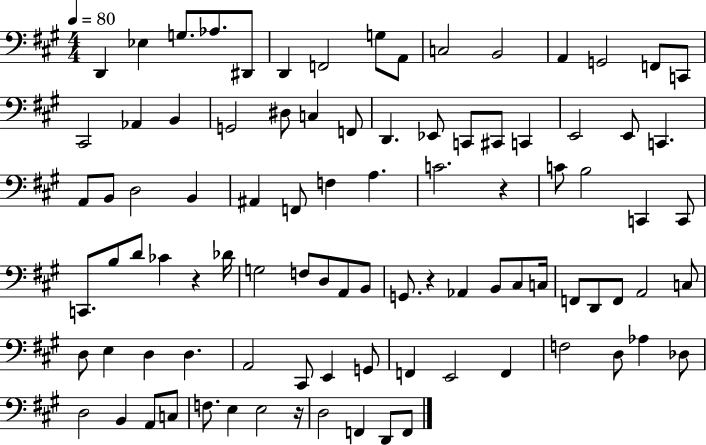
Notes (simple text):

D2/q Eb3/q G3/e. Ab3/e. D#2/e D2/q F2/h G3/e A2/e C3/h B2/h A2/q G2/h F2/e C2/e C#2/h Ab2/q B2/q G2/h D#3/e C3/q F2/e D2/q. Eb2/e C2/e C#2/e C2/q E2/h E2/e C2/q. A2/e B2/e D3/h B2/q A#2/q F2/e F3/q A3/q. C4/h. R/q C4/e B3/h C2/q C2/e C2/e. B3/e D4/e Cb4/q R/q Db4/s G3/h F3/e D3/e A2/e B2/e G2/e. R/q Ab2/q B2/e C#3/e C3/s F2/e D2/e F2/e A2/h C3/e D3/e E3/q D3/q D3/q. A2/h C#2/e E2/q G2/e F2/q E2/h F2/q F3/h D3/e Ab3/q Db3/e D3/h B2/q A2/e C3/e F3/e. E3/q E3/h R/s D3/h F2/q D2/e F2/e